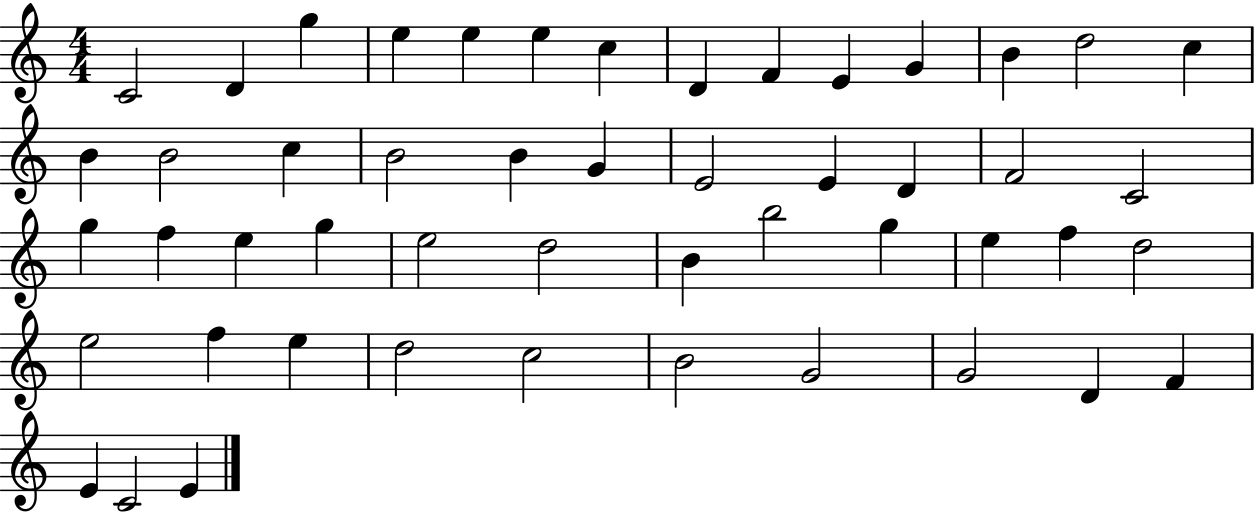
X:1
T:
M:4/4
L:1/8
K:C
C4 D2 g2 | e2 e2 e2 c2 | D2 F2 E2 G2 | B2 d4 c2 |
B2 B4 c2 | B4 B2 G2 | E4 E2 D2 | F4 C4 |
g2 f2 e2 g2 | e4 d4 | B2 b4 g2 | e2 f2 d4 |
e4 f2 e2 | d4 c4 | B4 G4 | G4 D2 F2 |
E2 C4 E2 |]